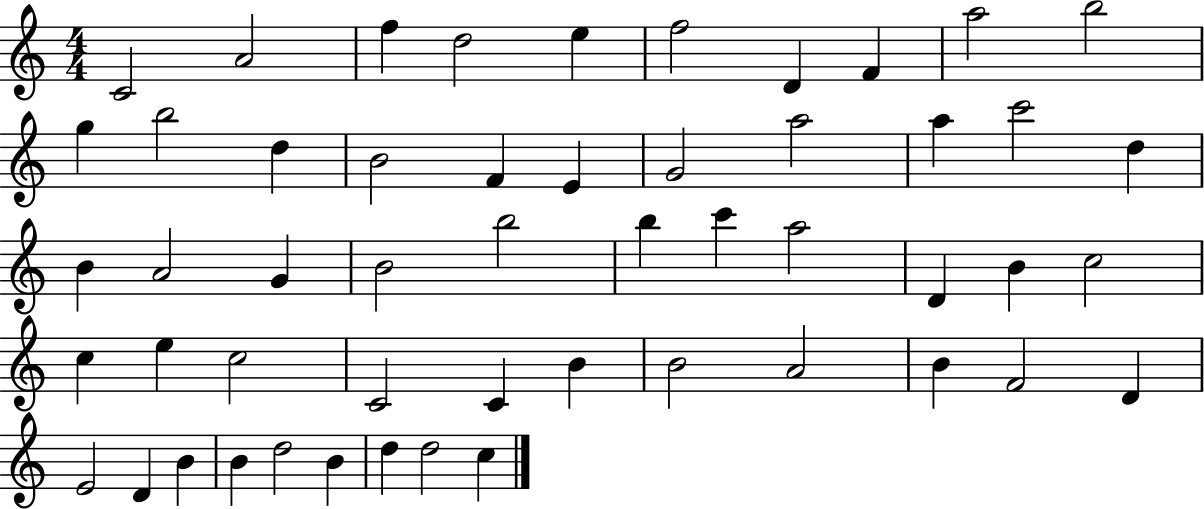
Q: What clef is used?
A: treble